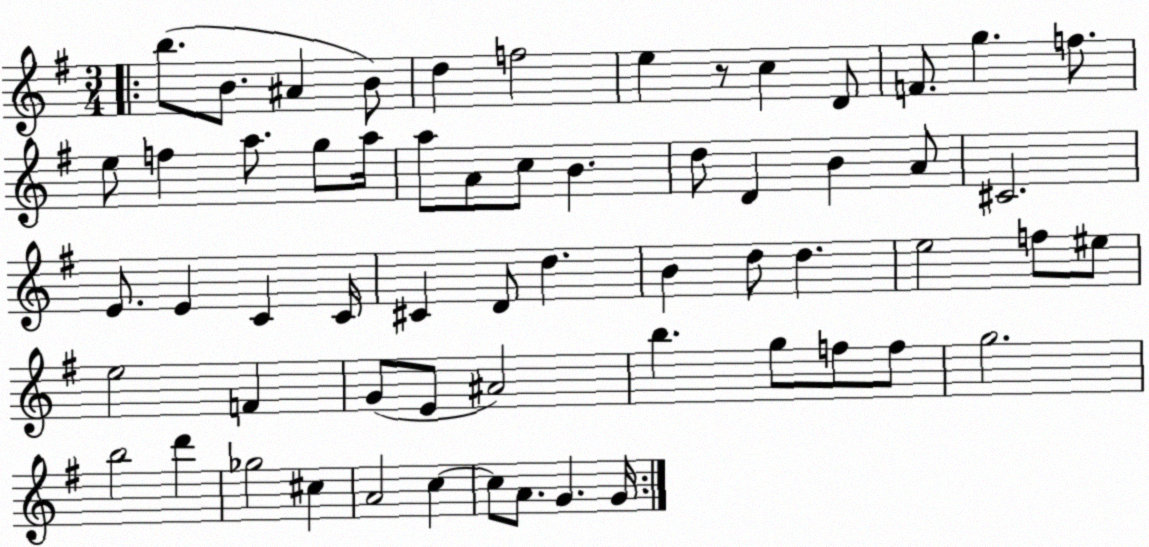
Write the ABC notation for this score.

X:1
T:
M:3/4
L:1/8
K:G
|: (b3/2 B3/2 ^A2 B) | d2 =f4 | e2 z c2 D | =F3/2 g3 =f3/2 |
e =f2 a3/2 g a/2 | a A c B3 | d D2 B2 A | ^C6 |
E3/2 E2 C2 C/2 | ^C2 D d3 | B2 d d3 | e4 =f ^e |
e4 =F2 | (G E ^A4) | b3 g =f =f | g6 |
b4 d'2 | _g4 ^c2 | A4 c2- | c A3/2 G3 G/2 :|